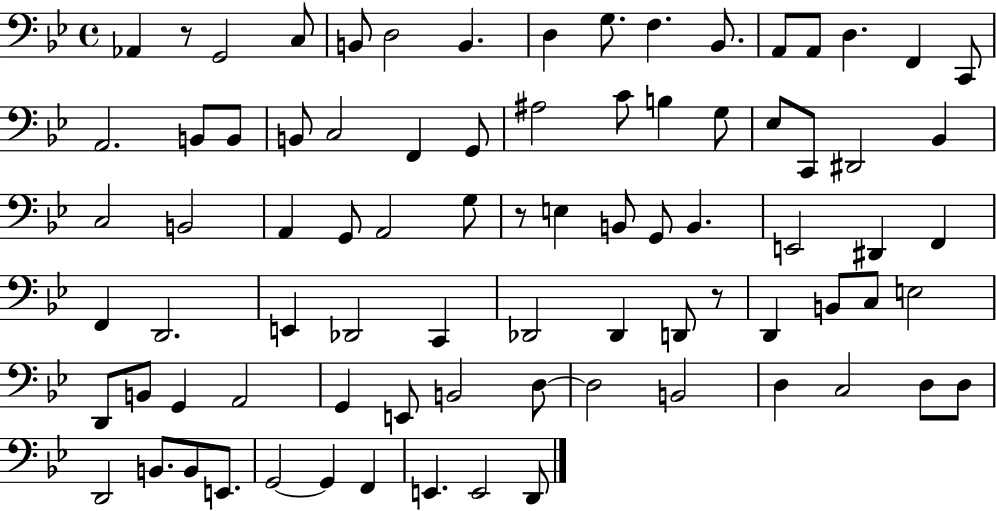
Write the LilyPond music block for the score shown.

{
  \clef bass
  \time 4/4
  \defaultTimeSignature
  \key bes \major
  aes,4 r8 g,2 c8 | b,8 d2 b,4. | d4 g8. f4. bes,8. | a,8 a,8 d4. f,4 c,8 | \break a,2. b,8 b,8 | b,8 c2 f,4 g,8 | ais2 c'8 b4 g8 | ees8 c,8 dis,2 bes,4 | \break c2 b,2 | a,4 g,8 a,2 g8 | r8 e4 b,8 g,8 b,4. | e,2 dis,4 f,4 | \break f,4 d,2. | e,4 des,2 c,4 | des,2 des,4 d,8 r8 | d,4 b,8 c8 e2 | \break d,8 b,8 g,4 a,2 | g,4 e,8 b,2 d8~ | d2 b,2 | d4 c2 d8 d8 | \break d,2 b,8. b,8 e,8. | g,2~ g,4 f,4 | e,4. e,2 d,8 | \bar "|."
}